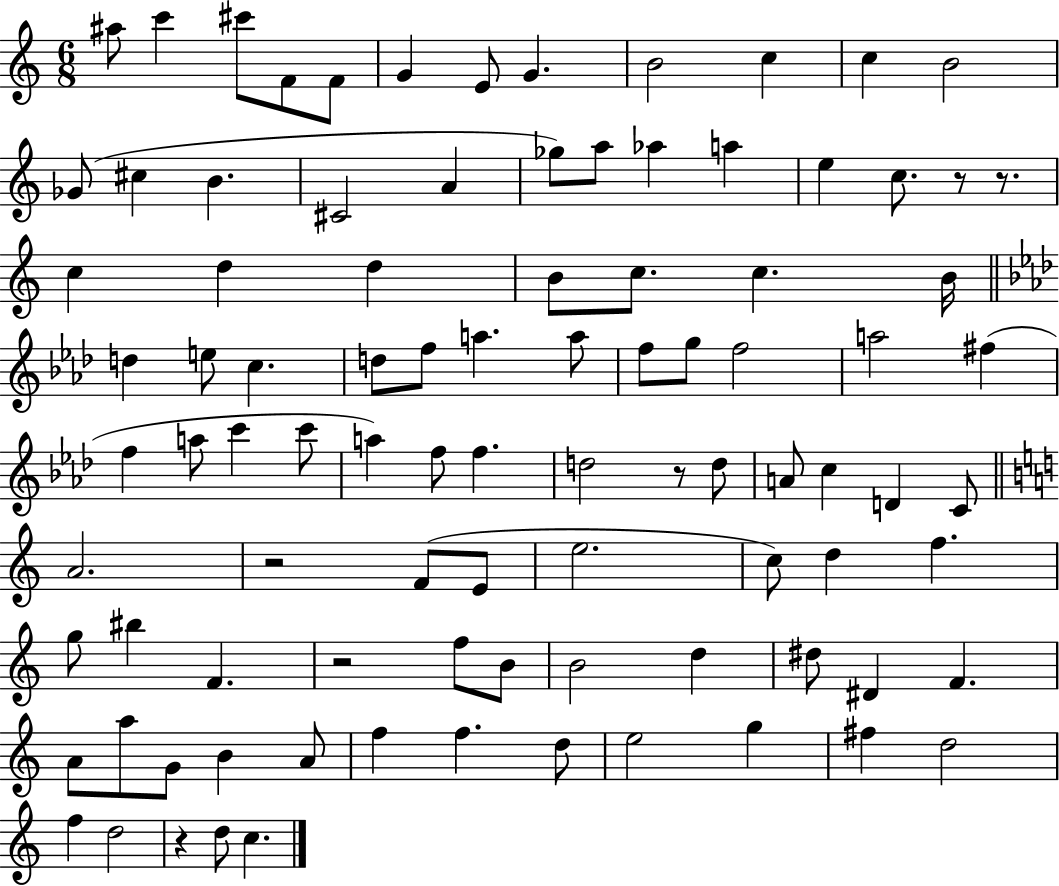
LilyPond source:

{
  \clef treble
  \numericTimeSignature
  \time 6/8
  \key c \major
  ais''8 c'''4 cis'''8 f'8 f'8 | g'4 e'8 g'4. | b'2 c''4 | c''4 b'2 | \break ges'8( cis''4 b'4. | cis'2 a'4 | ges''8) a''8 aes''4 a''4 | e''4 c''8. r8 r8. | \break c''4 d''4 d''4 | b'8 c''8. c''4. b'16 | \bar "||" \break \key f \minor d''4 e''8 c''4. | d''8 f''8 a''4. a''8 | f''8 g''8 f''2 | a''2 fis''4( | \break f''4 a''8 c'''4 c'''8 | a''4) f''8 f''4. | d''2 r8 d''8 | a'8 c''4 d'4 c'8 | \break \bar "||" \break \key a \minor a'2. | r2 f'8( e'8 | e''2. | c''8) d''4 f''4. | \break g''8 bis''4 f'4. | r2 f''8 b'8 | b'2 d''4 | dis''8 dis'4 f'4. | \break a'8 a''8 g'8 b'4 a'8 | f''4 f''4. d''8 | e''2 g''4 | fis''4 d''2 | \break f''4 d''2 | r4 d''8 c''4. | \bar "|."
}